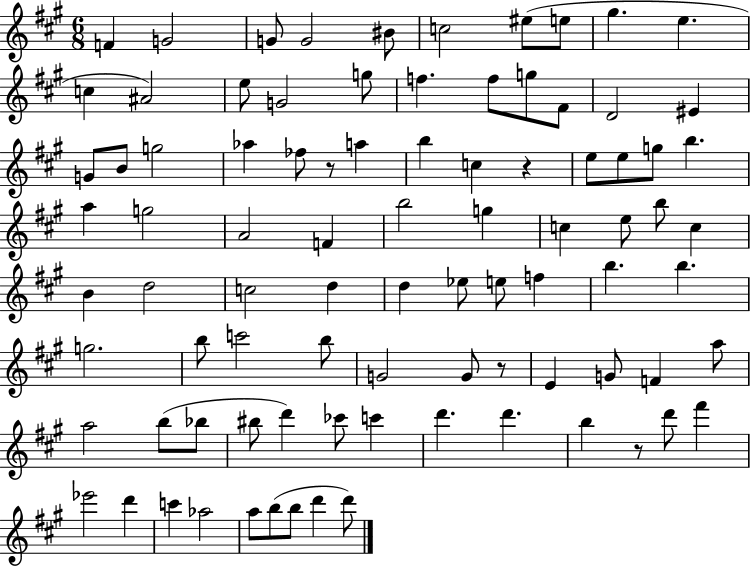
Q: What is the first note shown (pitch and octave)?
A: F4